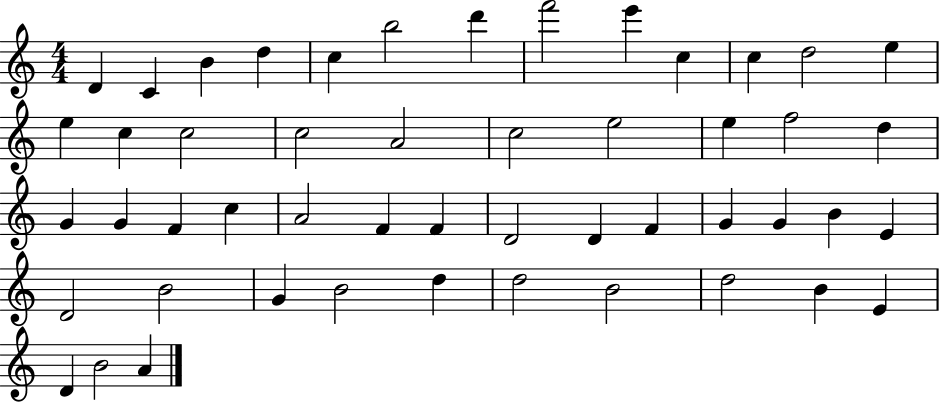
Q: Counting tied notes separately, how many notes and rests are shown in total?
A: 50